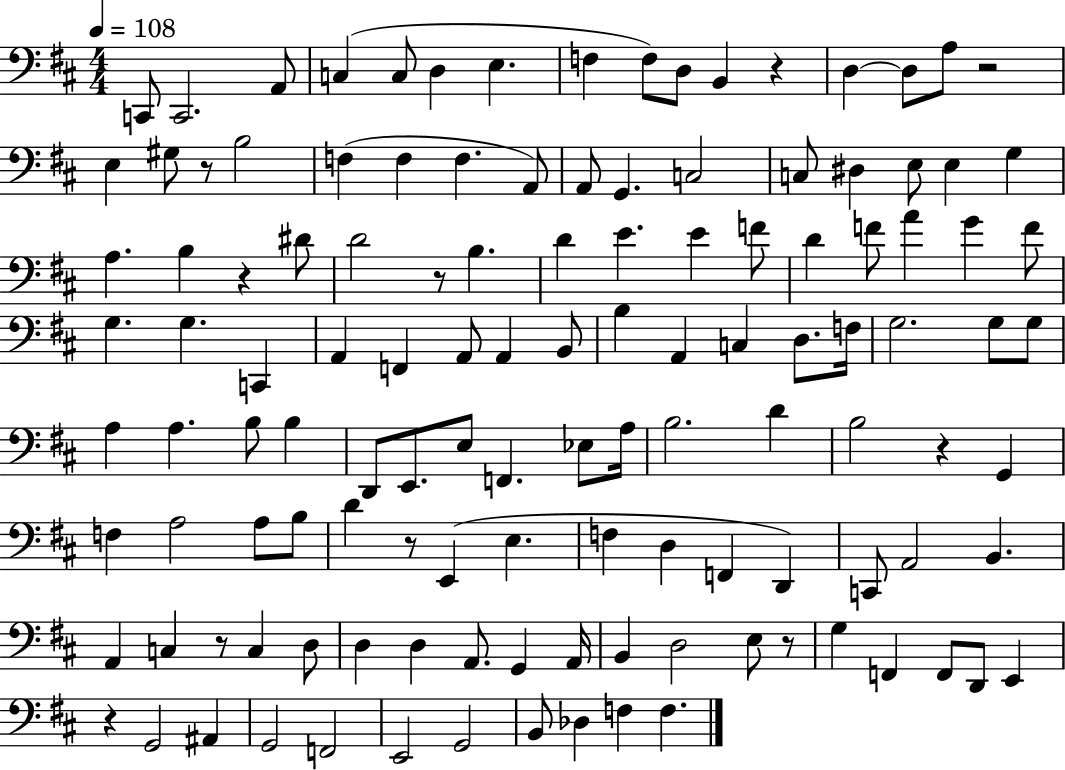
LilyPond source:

{
  \clef bass
  \numericTimeSignature
  \time 4/4
  \key d \major
  \tempo 4 = 108
  c,8 c,2. a,8 | c4( c8 d4 e4. | f4 f8) d8 b,4 r4 | d4~ d8 a8 r2 | \break e4 gis8 r8 b2 | f4( f4 f4. a,8) | a,8 g,4. c2 | c8 dis4 e8 e4 g4 | \break a4. b4 r4 dis'8 | d'2 r8 b4. | d'4 e'4. e'4 f'8 | d'4 f'8 a'4 g'4 f'8 | \break g4. g4. c,4 | a,4 f,4 a,8 a,4 b,8 | b4 a,4 c4 d8. f16 | g2. g8 g8 | \break a4 a4. b8 b4 | d,8 e,8. e8 f,4. ees8 a16 | b2. d'4 | b2 r4 g,4 | \break f4 a2 a8 b8 | d'4 r8 e,4( e4. | f4 d4 f,4 d,4) | c,8 a,2 b,4. | \break a,4 c4 r8 c4 d8 | d4 d4 a,8. g,4 a,16 | b,4 d2 e8 r8 | g4 f,4 f,8 d,8 e,4 | \break r4 g,2 ais,4 | g,2 f,2 | e,2 g,2 | b,8 des4 f4 f4. | \break \bar "|."
}